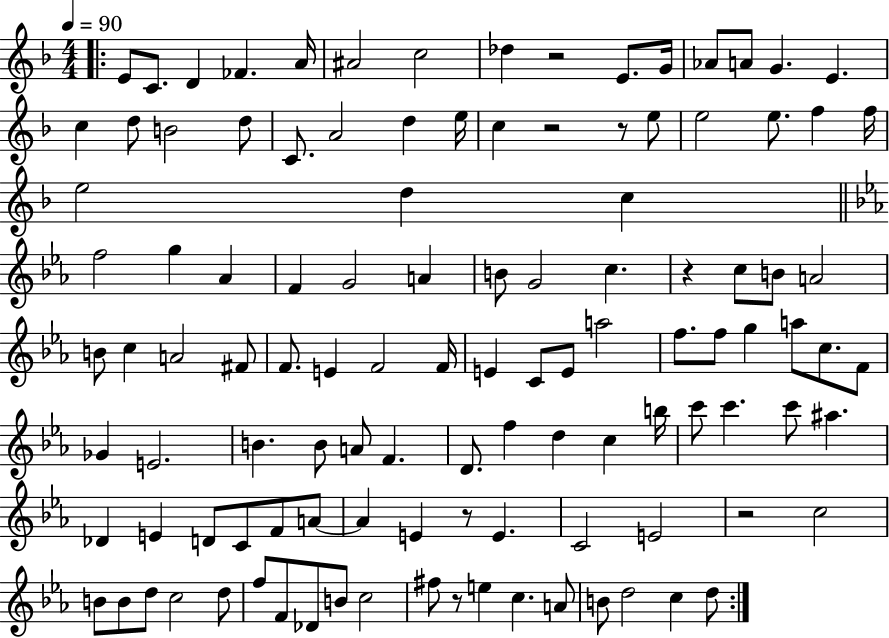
X:1
T:
M:4/4
L:1/8
Q:1/4=90
K:F
|: E C3/2 D2 _F3 A/2 | ^A4 c4 | _d2 z4 E3/2 G/2 | _A =A G3 E3 |
c2 d =B4 d | C3/2 A4 d2 e/2 | c2 z4 z e | e4 e3/2 f2 f/2 |
e4 d2 c2 ||
K:Eb
f4 g2 A2 | F2 G4 =A2 | =B G4 c3 | z2 c =B =A4 |
=B c2 =A4 ^F | F3/2 =E2 F4 F/2 | =E2 C =E =a4 | f3/2 f g2 =a c3/2 F |
_G2 =E6 | =B3 =B =A F3 | D3/2 f2 d2 c2 =b/2 | c' c'3 c' ^a3 |
_D2 =E2 =D C F =A- | =A2 =E2 z =E3 | C4 =E4 | z4 c4 |
=B =B d c4 d | f F _D =B c4 | ^f z =e2 c3 =A | =B d4 c2 d :|